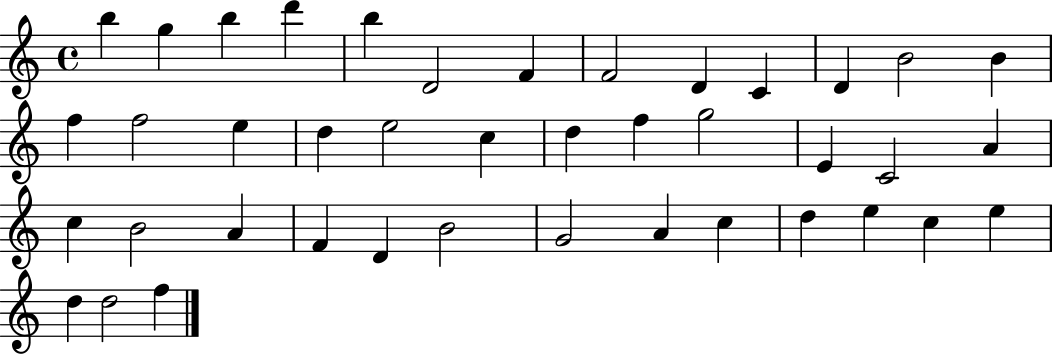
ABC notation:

X:1
T:
M:C
L:1/8
K:C
b2 g2 b2 d'2 | b2 D4 F2 | F4 D2 C2 | D2 B4 B2 |
f2 f4 e2 | d2 e4 c2 | d2 f2 g4 | E2 C4 A2 |
c2 B4 A2 | F2 D2 B4 | G4 A2 c2 | d2 e2 c2 e2 |
d2 d4 f2 |]